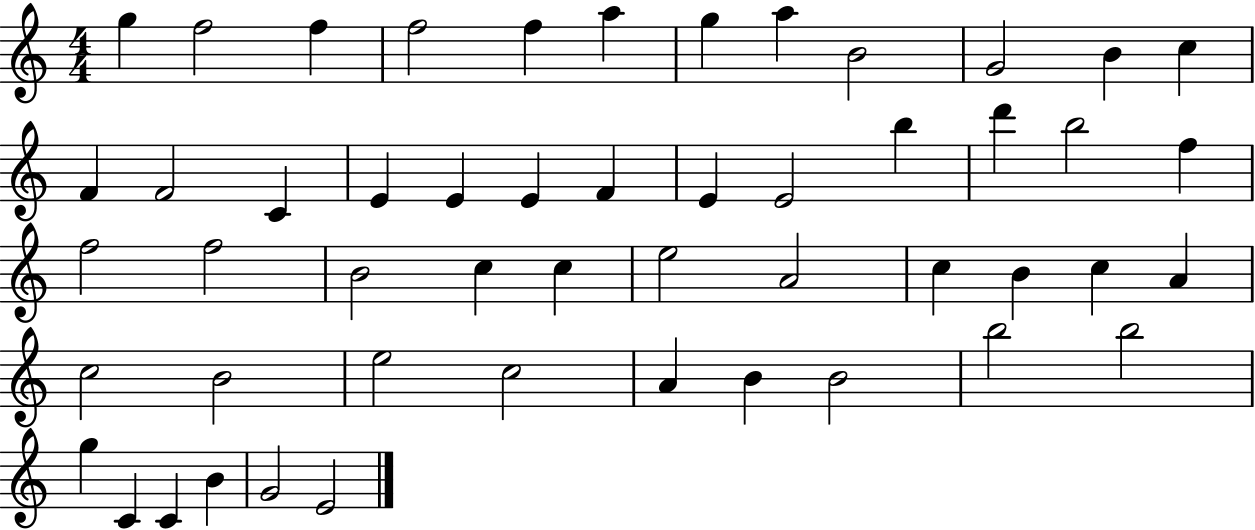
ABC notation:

X:1
T:
M:4/4
L:1/8
K:C
g2 f4 f2 | f4 f2 a2 | g2 a2 B4 | G4 B2 c2 |
F2 F4 C2 | E2 E2 E2 F2 | E2 E4 b2 | d'2 b4 f2 |
f4 f4 | B4 c2 c2 | e4 A4 | c2 B2 c2 A2 |
c4 B4 | e4 c4 | A2 B2 B4 | b4 b4 |
g2 C2 C2 B2 | G4 E4 |]